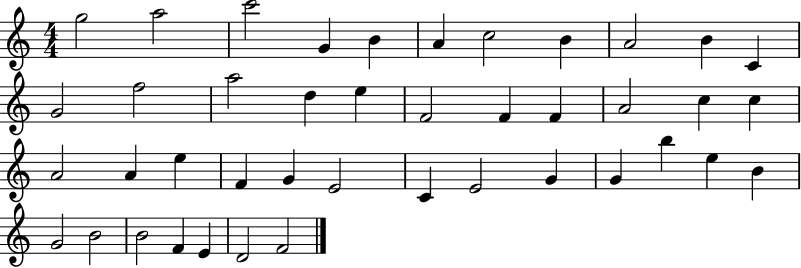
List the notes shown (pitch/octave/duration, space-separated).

G5/h A5/h C6/h G4/q B4/q A4/q C5/h B4/q A4/h B4/q C4/q G4/h F5/h A5/h D5/q E5/q F4/h F4/q F4/q A4/h C5/q C5/q A4/h A4/q E5/q F4/q G4/q E4/h C4/q E4/h G4/q G4/q B5/q E5/q B4/q G4/h B4/h B4/h F4/q E4/q D4/h F4/h